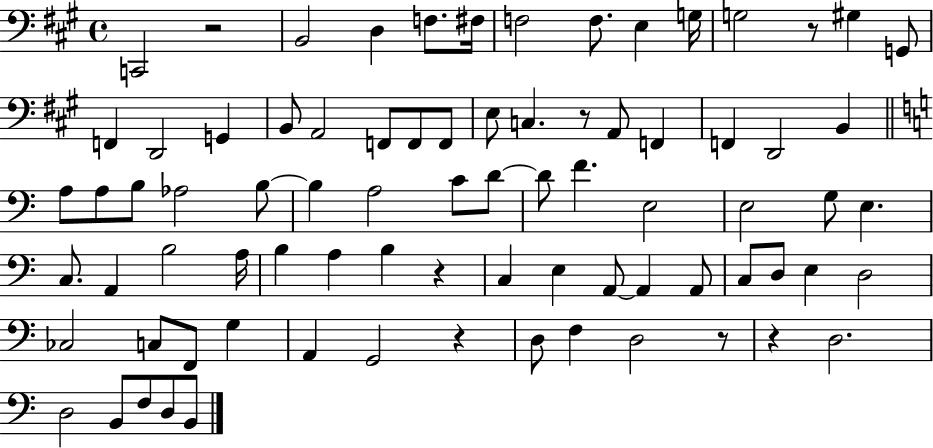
C2/h R/h B2/h D3/q F3/e. F#3/s F3/h F3/e. E3/q G3/s G3/h R/e G#3/q G2/e F2/q D2/h G2/q B2/e A2/h F2/e F2/e F2/e E3/e C3/q. R/e A2/e F2/q F2/q D2/h B2/q A3/e A3/e B3/e Ab3/h B3/e B3/q A3/h C4/e D4/e D4/e F4/q. E3/h E3/h G3/e E3/q. C3/e. A2/q B3/h A3/s B3/q A3/q B3/q R/q C3/q E3/q A2/e A2/q A2/e C3/e D3/e E3/q D3/h Cb3/h C3/e F2/e G3/q A2/q G2/h R/q D3/e F3/q D3/h R/e R/q D3/h. D3/h B2/e F3/e D3/e B2/e